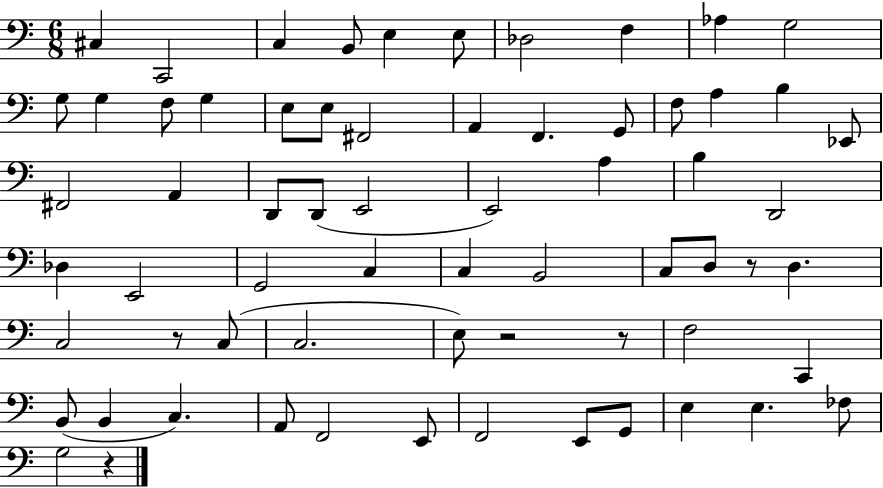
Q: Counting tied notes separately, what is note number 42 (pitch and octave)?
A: D3